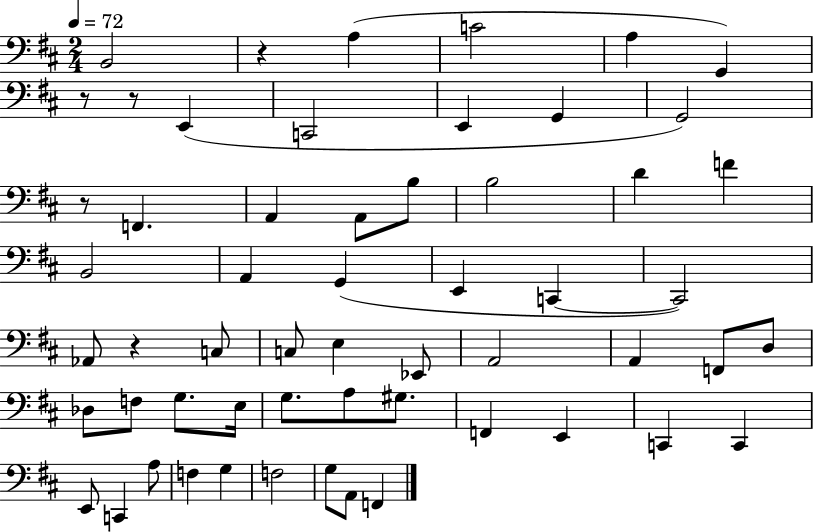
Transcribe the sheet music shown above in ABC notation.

X:1
T:
M:2/4
L:1/8
Q:1/4=72
K:D clef=bass
B,,4 | z2 (A,2 | =C4 | A,2 G,,2) |
z z (E,,2 | =C,,4 | E,,2 G,,2 | G,,4) |
z =F,,3 | A,,2 A,, B, | B,4 | D2 =F2 |
B,,4 | A,,2 (G,,2 | E,,2 =C,,2- | =C,,4) |
_A,, z2 =C, | =C, E,2 _E,, | A,,4 | A,,2 =F,, D, |
_D, =F, G,3/2 E,/2 | G,3/2 A, ^G,3/2 | =F,,2 E,,2 | =C,,2 =C,,2 |
E,, =C,,2 A, | =F,2 G,2 | =F,4 | G, A,, =F,,2 |]